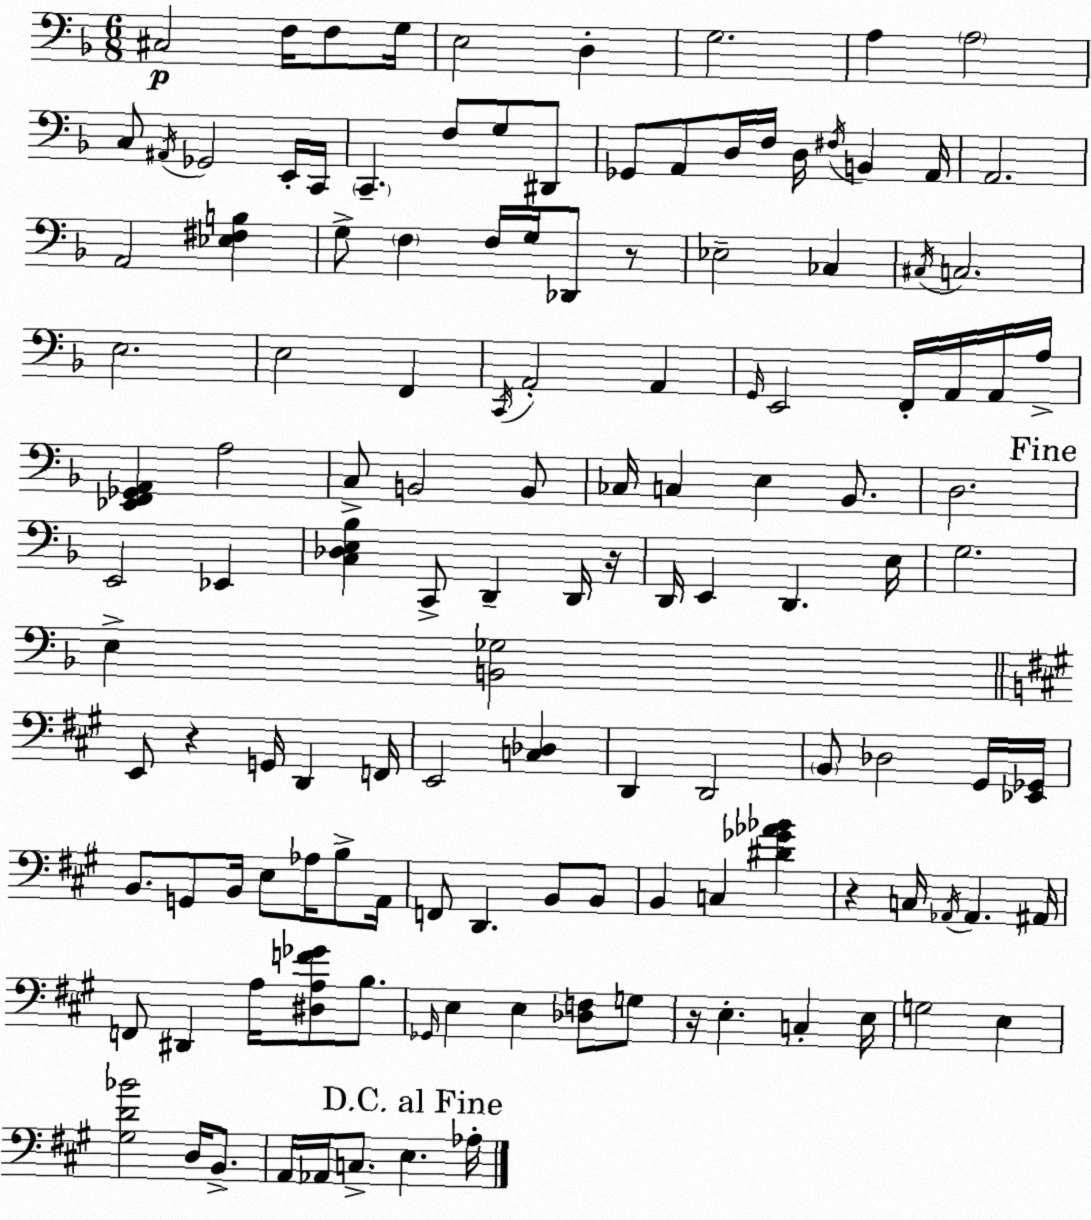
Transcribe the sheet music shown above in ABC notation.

X:1
T:
M:6/8
L:1/8
K:Dm clef=bass
!p!^C,4 F,/2 F, G,/2 | E,4 .D,2 | G,6 | A,2 A,4 |
C, {/^A,,/2} _G,,4 .E,,/2 C,,/2 | !tenuto!C,,3 F, G, ^D,, | _G,, A,, D,/2 F,/2 D,/2 {/^F,/2} =B,,2 A,,/2 | A,,6 |
A,,4 [_E,^F,=B,]2 | !accent!G, F,2 F,/2 G,/2 _D,, z | !tenuto!_E,4 _C,2 | {/^C,/2} =C,6 |
E,6 | E,4 F,,2 | {/C,,/2} .A,,4 A,,2 | {G,,/2} E,,4 .F,,/2 A,,/2 A,,/2 !accent!A,/2 |
[_E,,F,,_G,,A,,]2 A,4 | !accent!C, =B,,4 =B,, | _C,/2 =C,2 E,2 B,,3/2 | D,6 "^Fine"|
E,,4 _E,,2 | [C,_D,E,B,]2 !accent!C,, !tenuto!=D,,2 =D,,/2 z/2 | D,,/2 E,,2 D,,3 E,/2 | G,6 |
!accent!E,2 [=B,,_G,]4 ||
K:A clef=bass
E,, z2 =G,,/2 D,,2 =F,,/2 | E,,4 [=C,_D,]2 | D,,2 D,,4 | B,, _D,4 G,,/2 [_E,,_G,,]/2 |
B,,3/2 =G,, B,,/2 E, _A,/2 !accent!B, =A,,/2 | =F,, D,,3 B,, B,, | B,,2 =C,2 [^D_G_A_B]2 | z2 =C,/2 {/_A,,/2} _A,,3 ^A,,/2 |
=F,, ^D,,2 A,/2 [^D,A,=F_G] B,3/2 | {_G,,/2} E,2 E,2 [_D,=F,] =G, | z/2 .E,3 .=C,2 E,/2 | =G,4 E,2 |
[G,D_B]4 D,/2 !accent!=B,,3/2 | A,,/2 _A,,/2 !accent!=C,3/2 E,3 ._A,/2 "^D.C. al Fine"|]